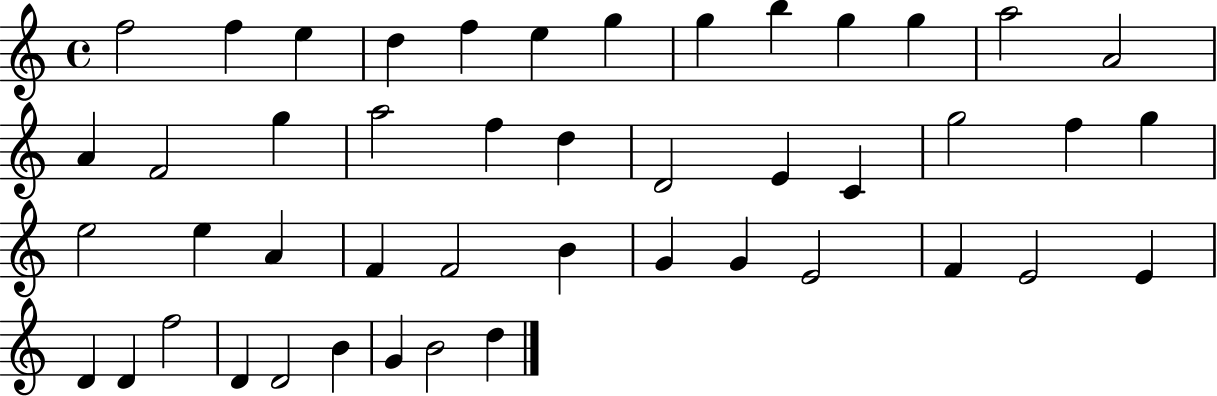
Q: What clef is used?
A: treble